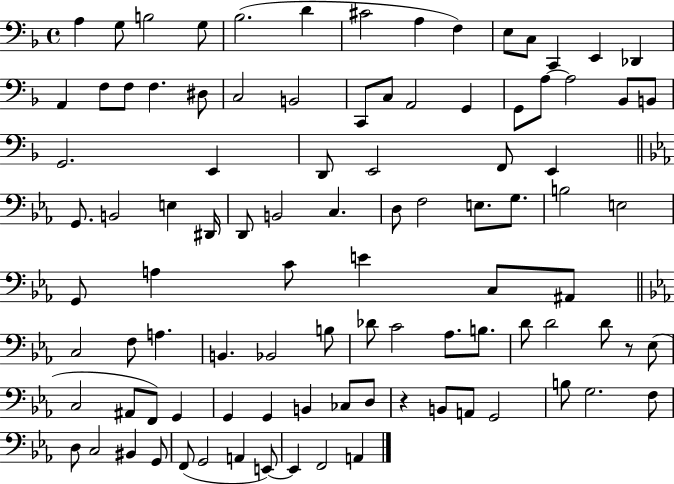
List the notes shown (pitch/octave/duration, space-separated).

A3/q G3/e B3/h G3/e Bb3/h. D4/q C#4/h A3/q F3/q E3/e C3/e C2/q E2/q Db2/q A2/q F3/e F3/e F3/q. D#3/e C3/h B2/h C2/e C3/e A2/h G2/q G2/e A3/e A3/h Bb2/e B2/e G2/h. E2/q D2/e E2/h F2/e E2/q G2/e. B2/h E3/q D#2/s D2/e B2/h C3/q. D3/e F3/h E3/e. G3/e. B3/h E3/h G2/e A3/q C4/e E4/q C3/e A#2/e C3/h F3/e A3/q. B2/q. Bb2/h B3/e Db4/e C4/h Ab3/e. B3/e. D4/e D4/h D4/e R/e Eb3/e C3/h A#2/e F2/e G2/q G2/q G2/q B2/q Cb3/e D3/e R/q B2/e A2/e G2/h B3/e G3/h. F3/e D3/e C3/h B#2/q G2/e F2/e G2/h A2/q E2/e E2/q F2/h A2/q